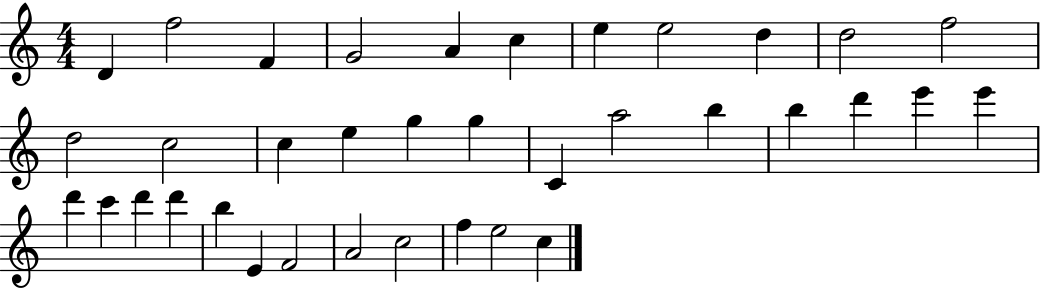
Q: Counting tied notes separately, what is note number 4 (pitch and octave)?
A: G4